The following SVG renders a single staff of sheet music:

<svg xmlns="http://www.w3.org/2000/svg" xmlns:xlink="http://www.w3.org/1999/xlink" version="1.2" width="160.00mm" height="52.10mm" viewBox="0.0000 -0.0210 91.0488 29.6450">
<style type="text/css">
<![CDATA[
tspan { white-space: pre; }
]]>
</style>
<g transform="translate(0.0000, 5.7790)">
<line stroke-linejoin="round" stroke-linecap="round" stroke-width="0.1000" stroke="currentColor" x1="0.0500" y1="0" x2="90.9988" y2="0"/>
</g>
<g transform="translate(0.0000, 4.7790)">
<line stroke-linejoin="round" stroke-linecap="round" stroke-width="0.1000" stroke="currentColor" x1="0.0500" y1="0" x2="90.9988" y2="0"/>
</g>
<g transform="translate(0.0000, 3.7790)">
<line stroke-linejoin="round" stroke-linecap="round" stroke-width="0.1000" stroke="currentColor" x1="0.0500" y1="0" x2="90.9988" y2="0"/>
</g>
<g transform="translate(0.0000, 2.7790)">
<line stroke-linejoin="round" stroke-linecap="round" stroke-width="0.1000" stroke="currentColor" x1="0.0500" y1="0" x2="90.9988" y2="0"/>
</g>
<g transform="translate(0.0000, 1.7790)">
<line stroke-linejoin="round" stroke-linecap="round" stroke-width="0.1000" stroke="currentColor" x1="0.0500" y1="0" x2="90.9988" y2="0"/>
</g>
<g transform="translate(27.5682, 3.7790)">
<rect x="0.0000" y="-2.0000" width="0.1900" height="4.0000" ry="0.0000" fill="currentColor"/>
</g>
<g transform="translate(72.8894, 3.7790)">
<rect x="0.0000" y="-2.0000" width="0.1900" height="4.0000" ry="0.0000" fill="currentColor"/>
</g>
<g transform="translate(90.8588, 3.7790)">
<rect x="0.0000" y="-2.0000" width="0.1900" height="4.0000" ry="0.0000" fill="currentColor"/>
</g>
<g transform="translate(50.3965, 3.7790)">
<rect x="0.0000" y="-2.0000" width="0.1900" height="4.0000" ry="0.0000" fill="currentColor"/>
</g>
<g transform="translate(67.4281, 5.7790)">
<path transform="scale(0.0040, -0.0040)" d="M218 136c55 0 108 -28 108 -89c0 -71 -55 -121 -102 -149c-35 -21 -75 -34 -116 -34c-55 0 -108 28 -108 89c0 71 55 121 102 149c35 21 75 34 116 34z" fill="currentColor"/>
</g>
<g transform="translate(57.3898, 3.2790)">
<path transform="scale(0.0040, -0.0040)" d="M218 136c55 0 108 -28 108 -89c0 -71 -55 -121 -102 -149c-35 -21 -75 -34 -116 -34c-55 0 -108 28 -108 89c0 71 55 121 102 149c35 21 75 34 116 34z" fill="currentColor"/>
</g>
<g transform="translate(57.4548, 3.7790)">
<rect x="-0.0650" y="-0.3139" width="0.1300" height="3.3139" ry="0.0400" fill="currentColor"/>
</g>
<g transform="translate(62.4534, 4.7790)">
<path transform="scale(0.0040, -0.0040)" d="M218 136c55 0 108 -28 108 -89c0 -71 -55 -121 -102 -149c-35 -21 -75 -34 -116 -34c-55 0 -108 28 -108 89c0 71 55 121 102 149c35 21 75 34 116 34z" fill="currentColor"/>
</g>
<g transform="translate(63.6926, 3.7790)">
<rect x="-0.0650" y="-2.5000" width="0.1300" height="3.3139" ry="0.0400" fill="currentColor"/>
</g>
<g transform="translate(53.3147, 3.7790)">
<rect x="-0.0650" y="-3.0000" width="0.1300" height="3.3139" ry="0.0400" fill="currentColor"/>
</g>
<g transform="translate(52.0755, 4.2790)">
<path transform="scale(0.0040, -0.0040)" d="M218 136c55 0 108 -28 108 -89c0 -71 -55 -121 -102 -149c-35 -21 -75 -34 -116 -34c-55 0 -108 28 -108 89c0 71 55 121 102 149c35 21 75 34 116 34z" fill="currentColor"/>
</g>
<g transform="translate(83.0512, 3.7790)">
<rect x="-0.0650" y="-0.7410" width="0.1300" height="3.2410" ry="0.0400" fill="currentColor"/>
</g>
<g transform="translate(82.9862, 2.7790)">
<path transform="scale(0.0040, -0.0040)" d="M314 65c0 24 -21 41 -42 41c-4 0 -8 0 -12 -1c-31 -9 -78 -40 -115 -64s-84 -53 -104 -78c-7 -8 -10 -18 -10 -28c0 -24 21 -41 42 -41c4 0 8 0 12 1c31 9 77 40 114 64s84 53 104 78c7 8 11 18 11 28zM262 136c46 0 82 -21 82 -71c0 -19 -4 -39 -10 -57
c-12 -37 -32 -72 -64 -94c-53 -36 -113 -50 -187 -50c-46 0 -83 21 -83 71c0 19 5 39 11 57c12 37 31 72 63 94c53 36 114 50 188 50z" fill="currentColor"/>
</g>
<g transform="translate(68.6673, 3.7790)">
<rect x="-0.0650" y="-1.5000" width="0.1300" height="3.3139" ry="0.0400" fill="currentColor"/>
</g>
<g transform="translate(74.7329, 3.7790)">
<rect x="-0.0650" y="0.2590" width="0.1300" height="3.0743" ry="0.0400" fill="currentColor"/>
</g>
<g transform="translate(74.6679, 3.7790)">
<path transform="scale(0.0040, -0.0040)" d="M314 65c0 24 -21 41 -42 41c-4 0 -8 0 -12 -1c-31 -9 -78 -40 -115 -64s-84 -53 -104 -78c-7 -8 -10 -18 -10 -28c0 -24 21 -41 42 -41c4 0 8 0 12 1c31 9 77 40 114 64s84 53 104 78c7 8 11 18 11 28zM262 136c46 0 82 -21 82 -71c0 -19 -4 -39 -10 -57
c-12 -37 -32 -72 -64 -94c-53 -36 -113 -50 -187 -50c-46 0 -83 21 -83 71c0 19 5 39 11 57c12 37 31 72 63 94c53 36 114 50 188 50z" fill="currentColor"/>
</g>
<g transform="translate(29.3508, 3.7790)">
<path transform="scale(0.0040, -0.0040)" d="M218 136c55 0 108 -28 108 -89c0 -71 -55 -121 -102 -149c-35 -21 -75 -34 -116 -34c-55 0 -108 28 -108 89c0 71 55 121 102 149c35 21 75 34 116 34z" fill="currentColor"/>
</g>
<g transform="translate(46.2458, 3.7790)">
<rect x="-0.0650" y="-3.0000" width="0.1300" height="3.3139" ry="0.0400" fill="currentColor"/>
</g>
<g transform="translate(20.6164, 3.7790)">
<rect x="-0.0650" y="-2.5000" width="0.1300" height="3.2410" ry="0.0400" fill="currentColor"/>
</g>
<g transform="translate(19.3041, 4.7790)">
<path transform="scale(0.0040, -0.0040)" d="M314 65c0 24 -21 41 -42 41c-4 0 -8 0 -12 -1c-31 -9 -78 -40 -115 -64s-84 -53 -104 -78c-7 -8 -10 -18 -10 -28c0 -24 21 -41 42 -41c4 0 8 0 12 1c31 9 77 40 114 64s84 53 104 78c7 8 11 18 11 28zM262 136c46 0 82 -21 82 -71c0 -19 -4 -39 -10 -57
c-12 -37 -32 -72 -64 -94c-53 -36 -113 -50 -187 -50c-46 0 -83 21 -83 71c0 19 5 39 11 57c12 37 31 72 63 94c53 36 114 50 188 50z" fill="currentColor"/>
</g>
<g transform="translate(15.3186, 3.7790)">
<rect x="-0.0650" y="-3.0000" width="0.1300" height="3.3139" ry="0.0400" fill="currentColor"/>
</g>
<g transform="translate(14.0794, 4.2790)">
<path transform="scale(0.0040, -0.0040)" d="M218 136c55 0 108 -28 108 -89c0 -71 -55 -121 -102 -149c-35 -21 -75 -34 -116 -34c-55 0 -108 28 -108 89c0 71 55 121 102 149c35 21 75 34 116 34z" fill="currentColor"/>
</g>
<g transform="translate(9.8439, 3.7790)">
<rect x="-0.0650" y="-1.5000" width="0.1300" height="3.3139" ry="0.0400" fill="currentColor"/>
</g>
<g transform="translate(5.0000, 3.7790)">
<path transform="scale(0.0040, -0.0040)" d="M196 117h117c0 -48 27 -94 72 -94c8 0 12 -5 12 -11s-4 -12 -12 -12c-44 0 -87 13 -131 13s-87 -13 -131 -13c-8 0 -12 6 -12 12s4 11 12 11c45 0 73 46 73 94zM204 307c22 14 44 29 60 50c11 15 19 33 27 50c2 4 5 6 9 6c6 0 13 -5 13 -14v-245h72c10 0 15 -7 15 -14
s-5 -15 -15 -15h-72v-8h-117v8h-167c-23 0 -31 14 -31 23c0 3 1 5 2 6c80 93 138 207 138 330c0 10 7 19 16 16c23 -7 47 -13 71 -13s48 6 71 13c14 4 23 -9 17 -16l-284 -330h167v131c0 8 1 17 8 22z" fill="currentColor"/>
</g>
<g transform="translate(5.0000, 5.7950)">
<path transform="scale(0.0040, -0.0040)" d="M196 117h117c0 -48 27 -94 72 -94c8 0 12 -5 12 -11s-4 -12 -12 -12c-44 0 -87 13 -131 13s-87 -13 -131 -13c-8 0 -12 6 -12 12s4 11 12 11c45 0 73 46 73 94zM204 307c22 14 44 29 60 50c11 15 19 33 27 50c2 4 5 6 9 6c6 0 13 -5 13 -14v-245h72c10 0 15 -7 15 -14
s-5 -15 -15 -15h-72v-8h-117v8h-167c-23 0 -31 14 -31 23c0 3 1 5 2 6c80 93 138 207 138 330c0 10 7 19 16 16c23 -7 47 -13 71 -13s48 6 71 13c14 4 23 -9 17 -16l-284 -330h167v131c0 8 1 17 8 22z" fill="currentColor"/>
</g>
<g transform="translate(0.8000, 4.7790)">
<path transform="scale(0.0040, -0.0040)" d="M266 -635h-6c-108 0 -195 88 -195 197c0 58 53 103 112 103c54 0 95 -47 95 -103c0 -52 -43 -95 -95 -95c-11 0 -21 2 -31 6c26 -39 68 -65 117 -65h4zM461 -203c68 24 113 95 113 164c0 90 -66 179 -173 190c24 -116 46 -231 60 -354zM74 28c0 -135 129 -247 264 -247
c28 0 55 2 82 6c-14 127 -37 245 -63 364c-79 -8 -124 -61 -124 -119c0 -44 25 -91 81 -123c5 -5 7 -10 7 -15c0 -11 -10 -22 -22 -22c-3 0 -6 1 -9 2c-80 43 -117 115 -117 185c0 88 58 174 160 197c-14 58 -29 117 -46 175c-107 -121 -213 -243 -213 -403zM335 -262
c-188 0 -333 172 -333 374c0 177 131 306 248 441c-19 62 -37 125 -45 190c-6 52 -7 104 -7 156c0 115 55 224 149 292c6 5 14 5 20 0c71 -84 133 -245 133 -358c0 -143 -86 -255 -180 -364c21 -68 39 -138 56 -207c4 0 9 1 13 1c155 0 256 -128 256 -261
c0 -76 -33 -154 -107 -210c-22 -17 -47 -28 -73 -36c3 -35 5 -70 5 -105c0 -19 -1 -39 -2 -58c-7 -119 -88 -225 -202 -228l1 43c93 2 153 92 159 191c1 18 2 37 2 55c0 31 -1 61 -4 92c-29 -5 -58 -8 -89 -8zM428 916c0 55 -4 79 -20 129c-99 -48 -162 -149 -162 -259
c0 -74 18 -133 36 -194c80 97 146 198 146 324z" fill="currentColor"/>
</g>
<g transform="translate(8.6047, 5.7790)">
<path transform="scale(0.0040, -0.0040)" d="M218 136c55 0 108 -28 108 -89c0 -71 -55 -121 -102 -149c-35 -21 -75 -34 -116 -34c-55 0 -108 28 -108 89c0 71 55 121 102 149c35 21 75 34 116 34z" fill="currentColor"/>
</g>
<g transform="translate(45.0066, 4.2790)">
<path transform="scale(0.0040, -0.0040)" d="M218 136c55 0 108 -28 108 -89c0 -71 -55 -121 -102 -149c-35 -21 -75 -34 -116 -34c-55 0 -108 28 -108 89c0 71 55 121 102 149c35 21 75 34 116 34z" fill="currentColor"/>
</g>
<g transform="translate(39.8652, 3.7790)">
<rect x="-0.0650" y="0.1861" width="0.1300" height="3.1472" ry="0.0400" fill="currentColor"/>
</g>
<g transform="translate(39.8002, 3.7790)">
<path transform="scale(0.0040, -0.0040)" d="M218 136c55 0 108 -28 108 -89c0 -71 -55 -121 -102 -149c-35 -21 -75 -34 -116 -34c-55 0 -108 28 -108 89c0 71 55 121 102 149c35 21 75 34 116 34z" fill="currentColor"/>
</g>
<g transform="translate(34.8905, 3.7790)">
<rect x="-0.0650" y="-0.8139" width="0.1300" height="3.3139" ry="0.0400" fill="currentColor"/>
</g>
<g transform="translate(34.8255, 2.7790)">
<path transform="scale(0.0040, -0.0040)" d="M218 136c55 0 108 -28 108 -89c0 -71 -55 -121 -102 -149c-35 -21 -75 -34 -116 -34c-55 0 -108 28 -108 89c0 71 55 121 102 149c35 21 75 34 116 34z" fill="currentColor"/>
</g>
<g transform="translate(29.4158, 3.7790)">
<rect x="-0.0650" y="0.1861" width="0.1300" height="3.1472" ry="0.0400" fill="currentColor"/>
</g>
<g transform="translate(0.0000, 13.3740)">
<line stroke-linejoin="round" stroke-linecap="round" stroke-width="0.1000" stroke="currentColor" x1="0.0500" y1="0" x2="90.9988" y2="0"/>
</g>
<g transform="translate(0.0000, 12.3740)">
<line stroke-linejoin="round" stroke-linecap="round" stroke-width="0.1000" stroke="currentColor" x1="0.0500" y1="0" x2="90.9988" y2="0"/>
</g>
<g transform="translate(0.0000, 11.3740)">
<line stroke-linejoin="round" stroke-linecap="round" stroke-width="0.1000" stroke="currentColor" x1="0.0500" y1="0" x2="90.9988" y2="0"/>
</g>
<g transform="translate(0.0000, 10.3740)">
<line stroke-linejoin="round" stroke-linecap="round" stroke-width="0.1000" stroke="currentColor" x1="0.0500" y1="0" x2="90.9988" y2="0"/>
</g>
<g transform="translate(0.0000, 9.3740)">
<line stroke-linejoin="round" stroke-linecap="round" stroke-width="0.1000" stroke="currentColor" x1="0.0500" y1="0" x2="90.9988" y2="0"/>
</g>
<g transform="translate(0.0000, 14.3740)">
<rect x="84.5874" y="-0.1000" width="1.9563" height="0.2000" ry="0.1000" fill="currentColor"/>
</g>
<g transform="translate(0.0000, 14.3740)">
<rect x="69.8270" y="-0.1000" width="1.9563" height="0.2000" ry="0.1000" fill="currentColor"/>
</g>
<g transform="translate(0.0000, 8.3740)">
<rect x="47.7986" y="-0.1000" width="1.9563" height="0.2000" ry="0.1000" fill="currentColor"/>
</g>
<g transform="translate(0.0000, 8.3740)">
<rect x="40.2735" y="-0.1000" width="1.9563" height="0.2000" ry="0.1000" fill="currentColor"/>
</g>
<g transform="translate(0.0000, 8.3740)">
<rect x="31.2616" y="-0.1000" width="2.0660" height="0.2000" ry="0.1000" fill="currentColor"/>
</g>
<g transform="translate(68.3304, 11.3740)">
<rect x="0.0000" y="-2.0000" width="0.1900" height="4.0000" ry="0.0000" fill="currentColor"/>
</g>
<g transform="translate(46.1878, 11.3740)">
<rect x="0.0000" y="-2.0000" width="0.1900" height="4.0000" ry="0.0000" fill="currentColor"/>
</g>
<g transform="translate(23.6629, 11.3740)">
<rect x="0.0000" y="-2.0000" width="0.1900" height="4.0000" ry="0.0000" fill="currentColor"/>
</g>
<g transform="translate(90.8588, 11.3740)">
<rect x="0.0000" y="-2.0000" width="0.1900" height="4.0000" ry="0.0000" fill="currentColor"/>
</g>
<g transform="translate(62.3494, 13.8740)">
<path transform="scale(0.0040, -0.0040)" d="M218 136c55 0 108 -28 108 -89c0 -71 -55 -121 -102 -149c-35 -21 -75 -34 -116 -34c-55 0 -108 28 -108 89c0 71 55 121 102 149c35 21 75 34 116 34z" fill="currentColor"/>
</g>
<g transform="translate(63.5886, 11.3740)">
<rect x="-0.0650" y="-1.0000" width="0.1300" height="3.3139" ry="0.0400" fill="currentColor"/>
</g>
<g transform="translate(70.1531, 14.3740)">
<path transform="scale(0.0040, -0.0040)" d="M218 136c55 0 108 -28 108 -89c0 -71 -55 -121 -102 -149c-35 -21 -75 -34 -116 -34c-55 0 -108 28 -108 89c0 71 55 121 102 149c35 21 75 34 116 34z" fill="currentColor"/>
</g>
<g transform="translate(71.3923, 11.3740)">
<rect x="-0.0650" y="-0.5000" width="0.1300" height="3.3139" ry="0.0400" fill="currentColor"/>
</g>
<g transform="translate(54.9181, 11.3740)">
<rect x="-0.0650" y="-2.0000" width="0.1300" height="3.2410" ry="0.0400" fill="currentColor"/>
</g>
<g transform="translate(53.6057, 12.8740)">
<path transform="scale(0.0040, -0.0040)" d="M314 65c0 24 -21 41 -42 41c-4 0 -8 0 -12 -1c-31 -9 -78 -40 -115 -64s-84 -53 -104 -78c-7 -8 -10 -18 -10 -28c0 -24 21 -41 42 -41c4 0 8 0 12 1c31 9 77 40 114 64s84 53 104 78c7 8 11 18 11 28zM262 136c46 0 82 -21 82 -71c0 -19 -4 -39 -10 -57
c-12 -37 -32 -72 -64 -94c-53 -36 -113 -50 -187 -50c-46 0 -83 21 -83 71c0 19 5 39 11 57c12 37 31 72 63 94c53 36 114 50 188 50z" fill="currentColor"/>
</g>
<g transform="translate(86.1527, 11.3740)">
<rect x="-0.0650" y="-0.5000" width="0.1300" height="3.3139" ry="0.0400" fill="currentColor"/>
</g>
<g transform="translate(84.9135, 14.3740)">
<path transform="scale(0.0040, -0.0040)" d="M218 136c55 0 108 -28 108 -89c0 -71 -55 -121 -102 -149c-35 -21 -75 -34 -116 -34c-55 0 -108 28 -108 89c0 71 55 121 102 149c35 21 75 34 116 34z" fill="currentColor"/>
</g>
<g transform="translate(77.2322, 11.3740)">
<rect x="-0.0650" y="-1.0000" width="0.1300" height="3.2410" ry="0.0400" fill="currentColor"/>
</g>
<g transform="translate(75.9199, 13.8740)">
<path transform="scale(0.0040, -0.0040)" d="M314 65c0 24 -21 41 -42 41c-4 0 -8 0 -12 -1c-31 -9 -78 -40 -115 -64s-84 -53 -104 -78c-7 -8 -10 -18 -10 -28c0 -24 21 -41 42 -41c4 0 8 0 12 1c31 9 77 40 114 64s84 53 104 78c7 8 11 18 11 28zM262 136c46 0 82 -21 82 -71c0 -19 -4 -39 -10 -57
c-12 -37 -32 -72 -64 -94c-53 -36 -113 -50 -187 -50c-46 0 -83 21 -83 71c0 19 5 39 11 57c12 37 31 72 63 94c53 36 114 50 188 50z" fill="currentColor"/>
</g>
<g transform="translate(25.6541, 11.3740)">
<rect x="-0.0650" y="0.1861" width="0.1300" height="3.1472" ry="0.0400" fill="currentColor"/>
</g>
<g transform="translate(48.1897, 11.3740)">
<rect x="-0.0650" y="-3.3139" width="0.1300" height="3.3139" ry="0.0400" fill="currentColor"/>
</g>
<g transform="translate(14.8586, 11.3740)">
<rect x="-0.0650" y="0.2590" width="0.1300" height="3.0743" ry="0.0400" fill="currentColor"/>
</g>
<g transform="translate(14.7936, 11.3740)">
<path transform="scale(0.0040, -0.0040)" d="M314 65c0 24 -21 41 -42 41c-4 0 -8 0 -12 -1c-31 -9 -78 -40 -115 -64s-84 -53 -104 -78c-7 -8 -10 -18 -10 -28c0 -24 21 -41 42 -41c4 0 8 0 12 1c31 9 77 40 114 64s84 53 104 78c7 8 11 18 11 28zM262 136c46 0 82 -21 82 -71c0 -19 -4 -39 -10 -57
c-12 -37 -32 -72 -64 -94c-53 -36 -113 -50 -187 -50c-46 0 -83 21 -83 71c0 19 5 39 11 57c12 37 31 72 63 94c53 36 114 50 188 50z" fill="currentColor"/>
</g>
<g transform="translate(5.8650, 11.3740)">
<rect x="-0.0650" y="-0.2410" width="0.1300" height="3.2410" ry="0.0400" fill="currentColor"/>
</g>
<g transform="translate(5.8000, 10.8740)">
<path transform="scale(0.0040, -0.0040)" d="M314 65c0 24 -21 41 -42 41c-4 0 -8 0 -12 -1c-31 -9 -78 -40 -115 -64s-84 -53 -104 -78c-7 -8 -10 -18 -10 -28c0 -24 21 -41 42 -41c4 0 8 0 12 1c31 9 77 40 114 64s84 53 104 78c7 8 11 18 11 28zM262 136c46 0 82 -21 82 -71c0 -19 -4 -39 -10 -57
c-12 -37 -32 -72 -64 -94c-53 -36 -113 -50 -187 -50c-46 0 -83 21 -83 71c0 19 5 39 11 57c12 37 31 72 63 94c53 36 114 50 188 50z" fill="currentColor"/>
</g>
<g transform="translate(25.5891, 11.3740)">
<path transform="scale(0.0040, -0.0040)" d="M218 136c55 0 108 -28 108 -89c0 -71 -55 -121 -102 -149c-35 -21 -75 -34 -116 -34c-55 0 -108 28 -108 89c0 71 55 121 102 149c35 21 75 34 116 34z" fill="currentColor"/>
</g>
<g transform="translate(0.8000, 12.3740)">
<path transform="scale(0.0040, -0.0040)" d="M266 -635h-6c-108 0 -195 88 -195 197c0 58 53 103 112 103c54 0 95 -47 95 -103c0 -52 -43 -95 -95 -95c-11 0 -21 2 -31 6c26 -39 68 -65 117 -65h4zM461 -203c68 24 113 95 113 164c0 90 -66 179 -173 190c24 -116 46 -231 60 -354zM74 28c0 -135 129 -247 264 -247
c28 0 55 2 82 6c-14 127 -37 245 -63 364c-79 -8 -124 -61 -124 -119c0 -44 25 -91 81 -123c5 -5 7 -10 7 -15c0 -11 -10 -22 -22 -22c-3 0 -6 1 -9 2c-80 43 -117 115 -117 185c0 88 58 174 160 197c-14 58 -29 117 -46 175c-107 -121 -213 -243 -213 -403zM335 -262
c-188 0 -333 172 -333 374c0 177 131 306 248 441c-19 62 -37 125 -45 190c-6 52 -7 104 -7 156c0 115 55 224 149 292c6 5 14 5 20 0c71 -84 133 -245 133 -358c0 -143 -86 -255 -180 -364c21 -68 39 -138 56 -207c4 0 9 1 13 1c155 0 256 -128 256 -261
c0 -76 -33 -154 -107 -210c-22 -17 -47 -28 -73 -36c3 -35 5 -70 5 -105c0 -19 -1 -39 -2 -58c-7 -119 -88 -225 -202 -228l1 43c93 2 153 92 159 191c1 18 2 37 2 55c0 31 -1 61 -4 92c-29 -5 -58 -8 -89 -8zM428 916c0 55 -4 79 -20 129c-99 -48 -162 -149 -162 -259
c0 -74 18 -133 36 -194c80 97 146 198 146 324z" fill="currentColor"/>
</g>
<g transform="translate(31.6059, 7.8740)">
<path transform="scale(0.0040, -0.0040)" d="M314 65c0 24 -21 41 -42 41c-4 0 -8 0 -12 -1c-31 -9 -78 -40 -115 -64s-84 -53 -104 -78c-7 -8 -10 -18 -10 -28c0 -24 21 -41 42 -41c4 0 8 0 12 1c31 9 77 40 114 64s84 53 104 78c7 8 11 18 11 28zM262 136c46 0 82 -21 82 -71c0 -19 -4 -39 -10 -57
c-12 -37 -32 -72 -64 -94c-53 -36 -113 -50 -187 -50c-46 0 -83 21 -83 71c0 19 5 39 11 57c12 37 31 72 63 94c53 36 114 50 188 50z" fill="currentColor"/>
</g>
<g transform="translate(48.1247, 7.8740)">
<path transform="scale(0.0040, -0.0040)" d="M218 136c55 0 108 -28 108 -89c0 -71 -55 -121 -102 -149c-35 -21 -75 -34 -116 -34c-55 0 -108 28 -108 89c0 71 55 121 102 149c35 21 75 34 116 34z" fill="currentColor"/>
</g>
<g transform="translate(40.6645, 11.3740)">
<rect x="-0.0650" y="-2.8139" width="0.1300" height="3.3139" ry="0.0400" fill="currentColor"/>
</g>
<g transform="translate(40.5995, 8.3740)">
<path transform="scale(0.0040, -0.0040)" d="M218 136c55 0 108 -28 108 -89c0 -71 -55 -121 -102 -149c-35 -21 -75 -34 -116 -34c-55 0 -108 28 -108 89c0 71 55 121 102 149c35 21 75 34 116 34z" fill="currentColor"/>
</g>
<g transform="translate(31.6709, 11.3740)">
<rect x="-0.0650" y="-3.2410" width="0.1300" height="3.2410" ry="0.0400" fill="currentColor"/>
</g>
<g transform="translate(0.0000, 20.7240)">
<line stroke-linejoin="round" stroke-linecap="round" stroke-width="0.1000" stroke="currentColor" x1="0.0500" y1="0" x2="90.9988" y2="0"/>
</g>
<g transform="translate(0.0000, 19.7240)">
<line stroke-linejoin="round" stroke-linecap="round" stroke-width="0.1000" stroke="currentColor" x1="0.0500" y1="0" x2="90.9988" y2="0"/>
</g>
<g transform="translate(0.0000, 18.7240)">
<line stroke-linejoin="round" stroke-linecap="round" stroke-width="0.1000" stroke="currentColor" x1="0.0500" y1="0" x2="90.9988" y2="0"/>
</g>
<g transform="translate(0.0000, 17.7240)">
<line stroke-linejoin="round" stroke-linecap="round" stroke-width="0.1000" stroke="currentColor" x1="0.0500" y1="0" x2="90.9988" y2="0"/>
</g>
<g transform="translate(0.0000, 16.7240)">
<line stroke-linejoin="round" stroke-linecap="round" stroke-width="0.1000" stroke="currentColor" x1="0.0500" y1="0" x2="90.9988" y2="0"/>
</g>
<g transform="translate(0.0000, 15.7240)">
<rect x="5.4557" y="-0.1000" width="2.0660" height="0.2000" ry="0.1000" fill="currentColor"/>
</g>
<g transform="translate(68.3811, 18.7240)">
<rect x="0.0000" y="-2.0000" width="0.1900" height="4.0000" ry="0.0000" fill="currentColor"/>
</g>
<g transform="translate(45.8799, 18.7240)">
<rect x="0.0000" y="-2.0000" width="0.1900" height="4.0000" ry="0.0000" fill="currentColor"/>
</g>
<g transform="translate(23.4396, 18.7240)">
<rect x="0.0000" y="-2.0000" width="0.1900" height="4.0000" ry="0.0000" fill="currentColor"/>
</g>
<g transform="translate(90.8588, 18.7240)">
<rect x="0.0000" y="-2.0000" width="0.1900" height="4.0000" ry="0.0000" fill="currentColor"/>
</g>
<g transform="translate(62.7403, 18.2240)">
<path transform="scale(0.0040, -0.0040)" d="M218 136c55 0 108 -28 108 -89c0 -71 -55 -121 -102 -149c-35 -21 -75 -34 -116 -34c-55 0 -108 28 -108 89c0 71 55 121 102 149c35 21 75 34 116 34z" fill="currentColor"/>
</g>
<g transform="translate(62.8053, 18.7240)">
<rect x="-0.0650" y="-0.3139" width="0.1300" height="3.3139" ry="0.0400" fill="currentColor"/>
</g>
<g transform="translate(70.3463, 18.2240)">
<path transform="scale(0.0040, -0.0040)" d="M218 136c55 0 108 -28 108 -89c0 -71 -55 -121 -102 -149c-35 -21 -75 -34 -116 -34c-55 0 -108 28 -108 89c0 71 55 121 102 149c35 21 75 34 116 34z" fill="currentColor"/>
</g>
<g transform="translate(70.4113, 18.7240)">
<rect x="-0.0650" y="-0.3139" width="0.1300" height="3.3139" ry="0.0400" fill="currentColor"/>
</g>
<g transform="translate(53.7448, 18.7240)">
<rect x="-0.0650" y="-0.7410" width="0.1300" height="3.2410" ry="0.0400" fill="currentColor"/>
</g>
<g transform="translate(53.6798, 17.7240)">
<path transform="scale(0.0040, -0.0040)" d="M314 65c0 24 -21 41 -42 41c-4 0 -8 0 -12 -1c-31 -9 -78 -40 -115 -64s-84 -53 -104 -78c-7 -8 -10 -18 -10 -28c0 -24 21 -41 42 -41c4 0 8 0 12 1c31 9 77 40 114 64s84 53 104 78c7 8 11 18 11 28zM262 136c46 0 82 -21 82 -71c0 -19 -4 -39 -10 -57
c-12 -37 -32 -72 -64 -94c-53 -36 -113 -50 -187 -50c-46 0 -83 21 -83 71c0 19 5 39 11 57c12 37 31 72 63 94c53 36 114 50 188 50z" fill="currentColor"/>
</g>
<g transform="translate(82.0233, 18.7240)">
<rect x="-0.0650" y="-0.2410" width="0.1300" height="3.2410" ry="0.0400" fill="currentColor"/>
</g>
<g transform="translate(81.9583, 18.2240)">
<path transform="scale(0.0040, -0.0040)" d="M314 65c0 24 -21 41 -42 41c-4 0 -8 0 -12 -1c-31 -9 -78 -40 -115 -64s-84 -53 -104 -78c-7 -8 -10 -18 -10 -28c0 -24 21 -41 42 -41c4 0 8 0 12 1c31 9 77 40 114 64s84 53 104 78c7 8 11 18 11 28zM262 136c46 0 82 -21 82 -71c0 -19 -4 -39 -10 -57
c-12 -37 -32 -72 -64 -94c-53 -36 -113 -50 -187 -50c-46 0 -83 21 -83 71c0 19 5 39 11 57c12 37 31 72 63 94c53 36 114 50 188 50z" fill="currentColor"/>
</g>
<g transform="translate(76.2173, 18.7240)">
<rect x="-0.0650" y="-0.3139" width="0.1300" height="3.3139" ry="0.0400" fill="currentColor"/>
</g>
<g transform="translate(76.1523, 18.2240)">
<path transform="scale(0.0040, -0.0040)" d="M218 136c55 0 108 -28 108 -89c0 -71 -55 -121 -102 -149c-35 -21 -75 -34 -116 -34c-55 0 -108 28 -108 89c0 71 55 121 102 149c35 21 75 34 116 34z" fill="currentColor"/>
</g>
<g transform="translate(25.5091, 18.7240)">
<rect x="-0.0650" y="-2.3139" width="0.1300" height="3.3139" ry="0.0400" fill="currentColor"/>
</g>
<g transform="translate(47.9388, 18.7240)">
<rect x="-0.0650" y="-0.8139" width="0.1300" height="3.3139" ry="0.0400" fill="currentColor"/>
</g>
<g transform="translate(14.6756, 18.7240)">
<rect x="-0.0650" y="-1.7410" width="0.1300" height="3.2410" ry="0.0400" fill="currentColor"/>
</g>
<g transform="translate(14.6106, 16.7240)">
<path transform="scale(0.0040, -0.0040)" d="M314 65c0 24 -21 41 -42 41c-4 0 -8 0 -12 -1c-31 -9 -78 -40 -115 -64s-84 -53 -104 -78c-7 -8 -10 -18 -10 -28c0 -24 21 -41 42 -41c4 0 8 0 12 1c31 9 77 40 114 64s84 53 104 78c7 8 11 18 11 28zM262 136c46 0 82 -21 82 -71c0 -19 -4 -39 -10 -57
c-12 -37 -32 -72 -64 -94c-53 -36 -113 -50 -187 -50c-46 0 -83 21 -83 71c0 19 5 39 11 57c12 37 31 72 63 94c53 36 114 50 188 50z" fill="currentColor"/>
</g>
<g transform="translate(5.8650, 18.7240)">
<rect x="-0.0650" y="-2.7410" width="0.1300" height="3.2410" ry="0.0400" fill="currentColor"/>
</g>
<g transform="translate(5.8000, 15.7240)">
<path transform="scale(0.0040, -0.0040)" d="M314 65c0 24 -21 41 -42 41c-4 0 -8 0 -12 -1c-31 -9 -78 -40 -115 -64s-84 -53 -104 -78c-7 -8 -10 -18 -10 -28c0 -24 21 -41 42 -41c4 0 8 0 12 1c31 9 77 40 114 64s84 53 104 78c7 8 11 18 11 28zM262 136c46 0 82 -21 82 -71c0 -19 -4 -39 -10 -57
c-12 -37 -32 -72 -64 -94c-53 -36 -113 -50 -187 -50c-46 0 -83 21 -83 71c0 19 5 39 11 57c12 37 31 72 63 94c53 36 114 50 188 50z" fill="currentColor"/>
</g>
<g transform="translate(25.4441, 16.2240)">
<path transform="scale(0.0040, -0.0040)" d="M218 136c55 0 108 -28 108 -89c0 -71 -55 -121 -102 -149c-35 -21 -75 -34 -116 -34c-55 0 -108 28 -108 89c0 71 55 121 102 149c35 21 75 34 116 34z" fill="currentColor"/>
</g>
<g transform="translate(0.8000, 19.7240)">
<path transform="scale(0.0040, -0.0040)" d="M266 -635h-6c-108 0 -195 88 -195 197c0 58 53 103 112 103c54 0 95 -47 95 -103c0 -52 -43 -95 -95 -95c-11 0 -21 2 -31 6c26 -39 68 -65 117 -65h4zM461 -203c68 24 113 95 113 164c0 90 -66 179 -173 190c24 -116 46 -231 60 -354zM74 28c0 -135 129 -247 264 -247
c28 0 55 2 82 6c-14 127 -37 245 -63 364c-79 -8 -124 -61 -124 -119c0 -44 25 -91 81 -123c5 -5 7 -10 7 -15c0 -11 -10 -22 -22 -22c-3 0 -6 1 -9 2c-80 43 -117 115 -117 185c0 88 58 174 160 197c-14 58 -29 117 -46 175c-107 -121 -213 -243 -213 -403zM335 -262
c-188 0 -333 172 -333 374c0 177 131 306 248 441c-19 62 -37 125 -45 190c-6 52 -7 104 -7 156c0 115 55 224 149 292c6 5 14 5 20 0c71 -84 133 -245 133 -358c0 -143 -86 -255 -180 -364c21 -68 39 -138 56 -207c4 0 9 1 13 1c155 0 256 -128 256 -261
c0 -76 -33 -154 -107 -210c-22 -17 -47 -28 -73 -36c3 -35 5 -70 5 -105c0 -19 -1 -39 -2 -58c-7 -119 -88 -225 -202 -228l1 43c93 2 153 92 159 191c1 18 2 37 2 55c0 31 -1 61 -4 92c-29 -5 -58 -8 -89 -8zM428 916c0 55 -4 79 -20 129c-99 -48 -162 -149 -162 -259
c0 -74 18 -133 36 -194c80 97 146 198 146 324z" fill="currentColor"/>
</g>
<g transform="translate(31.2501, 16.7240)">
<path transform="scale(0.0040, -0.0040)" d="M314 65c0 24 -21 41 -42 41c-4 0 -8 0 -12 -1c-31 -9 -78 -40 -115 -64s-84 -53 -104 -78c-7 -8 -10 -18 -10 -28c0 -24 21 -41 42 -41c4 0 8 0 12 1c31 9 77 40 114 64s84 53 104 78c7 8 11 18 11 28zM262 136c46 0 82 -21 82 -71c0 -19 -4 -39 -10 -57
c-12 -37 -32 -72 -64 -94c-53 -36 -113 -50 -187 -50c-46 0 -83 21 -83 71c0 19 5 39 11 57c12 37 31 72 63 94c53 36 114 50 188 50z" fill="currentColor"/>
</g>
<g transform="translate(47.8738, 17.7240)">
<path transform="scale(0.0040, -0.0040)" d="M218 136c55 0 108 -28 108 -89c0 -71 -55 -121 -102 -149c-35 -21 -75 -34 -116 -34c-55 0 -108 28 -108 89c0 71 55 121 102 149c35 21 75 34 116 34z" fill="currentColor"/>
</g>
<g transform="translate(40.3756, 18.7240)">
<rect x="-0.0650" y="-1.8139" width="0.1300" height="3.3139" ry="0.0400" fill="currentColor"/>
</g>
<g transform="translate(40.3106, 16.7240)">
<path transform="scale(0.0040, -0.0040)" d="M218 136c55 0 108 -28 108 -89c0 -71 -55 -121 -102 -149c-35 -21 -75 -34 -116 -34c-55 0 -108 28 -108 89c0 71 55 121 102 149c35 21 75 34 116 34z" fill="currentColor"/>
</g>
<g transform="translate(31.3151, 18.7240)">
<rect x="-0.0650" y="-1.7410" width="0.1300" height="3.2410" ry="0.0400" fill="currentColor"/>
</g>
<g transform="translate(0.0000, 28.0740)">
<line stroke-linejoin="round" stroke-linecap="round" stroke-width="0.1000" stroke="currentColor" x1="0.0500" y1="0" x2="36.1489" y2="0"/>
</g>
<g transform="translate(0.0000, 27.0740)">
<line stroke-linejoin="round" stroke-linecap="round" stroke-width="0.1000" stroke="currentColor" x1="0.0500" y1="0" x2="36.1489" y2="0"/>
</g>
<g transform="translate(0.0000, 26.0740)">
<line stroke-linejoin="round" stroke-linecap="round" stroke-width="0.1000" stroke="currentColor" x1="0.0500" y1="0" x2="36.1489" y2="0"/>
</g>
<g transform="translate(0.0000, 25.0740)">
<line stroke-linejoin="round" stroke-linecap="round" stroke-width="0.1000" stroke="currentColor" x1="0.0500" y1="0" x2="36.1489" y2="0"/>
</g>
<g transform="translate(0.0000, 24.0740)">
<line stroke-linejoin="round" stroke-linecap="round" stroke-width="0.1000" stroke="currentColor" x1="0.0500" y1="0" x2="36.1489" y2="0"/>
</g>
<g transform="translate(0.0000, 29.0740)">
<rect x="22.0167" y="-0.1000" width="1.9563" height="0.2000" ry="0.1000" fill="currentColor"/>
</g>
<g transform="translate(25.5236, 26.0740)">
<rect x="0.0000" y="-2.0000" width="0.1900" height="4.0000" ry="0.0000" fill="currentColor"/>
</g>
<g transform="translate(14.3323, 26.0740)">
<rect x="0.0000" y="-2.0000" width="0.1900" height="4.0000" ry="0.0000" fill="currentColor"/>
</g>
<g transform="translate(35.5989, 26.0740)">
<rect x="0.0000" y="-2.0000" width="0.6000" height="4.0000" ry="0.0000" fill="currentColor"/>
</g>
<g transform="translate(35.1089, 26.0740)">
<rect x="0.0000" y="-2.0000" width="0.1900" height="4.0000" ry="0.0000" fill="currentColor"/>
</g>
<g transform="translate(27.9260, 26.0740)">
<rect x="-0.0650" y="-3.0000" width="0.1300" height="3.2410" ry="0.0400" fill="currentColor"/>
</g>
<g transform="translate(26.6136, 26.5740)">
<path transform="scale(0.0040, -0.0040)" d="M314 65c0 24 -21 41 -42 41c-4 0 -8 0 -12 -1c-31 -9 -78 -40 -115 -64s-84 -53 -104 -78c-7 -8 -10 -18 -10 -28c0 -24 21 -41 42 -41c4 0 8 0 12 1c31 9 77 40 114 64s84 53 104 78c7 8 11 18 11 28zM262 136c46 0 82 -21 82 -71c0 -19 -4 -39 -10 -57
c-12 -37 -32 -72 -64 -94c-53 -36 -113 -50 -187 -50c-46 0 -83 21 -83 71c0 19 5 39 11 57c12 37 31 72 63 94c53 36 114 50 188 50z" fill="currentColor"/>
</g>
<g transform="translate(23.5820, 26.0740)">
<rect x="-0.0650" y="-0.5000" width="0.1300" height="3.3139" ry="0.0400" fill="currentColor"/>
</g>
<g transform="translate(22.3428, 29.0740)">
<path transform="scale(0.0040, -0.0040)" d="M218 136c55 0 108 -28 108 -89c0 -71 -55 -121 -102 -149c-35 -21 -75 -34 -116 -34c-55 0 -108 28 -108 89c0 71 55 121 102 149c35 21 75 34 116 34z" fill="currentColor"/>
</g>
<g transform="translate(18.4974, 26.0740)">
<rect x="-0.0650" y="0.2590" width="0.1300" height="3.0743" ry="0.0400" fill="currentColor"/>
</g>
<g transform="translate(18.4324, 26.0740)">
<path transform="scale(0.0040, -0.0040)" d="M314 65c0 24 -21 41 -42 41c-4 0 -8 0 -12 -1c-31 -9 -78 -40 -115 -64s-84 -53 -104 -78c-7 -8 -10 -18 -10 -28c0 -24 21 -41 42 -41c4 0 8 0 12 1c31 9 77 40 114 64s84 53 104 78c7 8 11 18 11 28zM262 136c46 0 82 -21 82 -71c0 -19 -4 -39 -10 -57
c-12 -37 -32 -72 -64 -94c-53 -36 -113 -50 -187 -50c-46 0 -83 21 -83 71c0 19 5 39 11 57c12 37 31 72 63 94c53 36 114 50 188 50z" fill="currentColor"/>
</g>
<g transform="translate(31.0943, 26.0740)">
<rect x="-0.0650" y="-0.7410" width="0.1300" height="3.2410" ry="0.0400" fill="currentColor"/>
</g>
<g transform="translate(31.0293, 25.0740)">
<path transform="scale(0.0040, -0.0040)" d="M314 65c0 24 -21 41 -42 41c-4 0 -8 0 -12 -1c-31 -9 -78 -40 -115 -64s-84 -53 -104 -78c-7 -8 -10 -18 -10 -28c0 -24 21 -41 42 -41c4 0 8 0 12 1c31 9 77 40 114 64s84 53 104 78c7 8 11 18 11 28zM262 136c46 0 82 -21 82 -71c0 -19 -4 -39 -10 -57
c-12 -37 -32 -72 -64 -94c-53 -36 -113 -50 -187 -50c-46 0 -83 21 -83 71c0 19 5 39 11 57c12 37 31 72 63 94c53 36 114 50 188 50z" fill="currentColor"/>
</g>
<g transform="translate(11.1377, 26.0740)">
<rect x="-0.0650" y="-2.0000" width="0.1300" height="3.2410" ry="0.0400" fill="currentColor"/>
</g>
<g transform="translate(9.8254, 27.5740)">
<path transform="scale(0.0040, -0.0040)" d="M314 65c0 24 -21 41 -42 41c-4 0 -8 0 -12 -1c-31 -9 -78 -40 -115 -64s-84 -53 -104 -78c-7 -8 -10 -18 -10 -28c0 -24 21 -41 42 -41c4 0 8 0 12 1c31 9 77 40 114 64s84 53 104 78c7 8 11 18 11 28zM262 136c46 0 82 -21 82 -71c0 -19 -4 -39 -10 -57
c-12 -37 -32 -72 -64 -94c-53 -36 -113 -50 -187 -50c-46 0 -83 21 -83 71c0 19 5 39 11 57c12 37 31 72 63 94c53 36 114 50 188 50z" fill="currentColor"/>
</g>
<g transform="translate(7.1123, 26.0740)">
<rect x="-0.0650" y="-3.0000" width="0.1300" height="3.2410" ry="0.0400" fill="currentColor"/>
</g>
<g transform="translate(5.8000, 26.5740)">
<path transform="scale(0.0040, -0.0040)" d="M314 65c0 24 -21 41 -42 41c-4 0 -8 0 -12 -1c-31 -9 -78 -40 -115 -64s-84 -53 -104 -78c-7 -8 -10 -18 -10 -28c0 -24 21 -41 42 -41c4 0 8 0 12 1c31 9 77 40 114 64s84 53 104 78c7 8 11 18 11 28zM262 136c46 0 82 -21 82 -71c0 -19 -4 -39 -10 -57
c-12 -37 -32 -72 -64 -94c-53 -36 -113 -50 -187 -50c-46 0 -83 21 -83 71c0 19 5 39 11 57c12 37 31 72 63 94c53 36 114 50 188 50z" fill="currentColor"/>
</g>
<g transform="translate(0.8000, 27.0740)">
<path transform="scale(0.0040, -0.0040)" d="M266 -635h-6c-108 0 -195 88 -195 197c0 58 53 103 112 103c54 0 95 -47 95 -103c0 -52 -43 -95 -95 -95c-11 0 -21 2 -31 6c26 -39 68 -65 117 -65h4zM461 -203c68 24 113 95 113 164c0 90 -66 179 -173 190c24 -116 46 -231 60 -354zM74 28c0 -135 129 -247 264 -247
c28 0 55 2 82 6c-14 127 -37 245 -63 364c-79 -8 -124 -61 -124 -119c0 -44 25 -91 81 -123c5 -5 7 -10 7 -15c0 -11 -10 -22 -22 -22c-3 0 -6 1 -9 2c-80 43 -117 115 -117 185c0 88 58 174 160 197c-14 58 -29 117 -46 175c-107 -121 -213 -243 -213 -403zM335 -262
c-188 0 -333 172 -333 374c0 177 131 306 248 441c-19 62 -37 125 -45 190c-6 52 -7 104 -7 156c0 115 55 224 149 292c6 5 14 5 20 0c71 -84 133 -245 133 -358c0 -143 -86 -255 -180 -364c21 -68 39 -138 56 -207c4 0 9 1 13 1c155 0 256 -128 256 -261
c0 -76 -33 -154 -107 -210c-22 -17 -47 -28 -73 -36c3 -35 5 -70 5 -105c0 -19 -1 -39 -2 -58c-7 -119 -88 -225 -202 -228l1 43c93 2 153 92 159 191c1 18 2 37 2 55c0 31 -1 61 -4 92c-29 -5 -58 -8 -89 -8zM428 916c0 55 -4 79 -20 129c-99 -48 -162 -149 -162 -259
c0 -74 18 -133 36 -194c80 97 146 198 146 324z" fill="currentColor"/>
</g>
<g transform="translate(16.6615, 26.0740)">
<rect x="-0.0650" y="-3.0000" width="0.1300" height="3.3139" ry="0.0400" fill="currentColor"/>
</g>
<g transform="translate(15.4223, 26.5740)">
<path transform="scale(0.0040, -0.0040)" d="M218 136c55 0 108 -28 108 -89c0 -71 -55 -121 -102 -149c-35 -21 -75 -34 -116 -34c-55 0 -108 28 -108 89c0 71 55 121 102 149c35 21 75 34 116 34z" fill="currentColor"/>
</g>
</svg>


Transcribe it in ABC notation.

X:1
T:
M:4/4
L:1/8
K:C
E2 A2 G4 | B2 d2 B2 A2 | A2 c2 G2 E2 | B4 d4 |
c4 B4 | B2 b4 a2 | b2 F4 D2 | C2 D4 C2 |
a4 f4 | g2 f4 f2 | d2 d4 c2 | c2 c2 c4 |
A4 F4 | A2 B4 C2 | A4 d4 |]